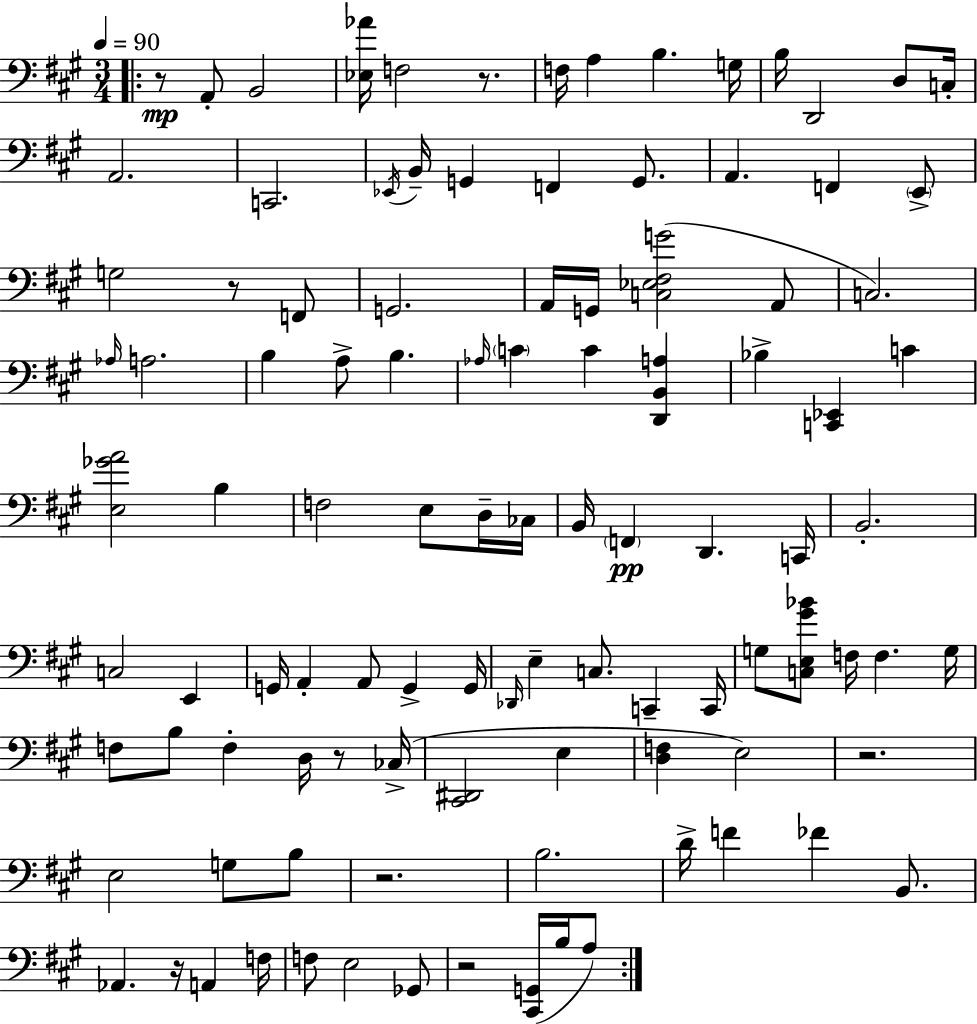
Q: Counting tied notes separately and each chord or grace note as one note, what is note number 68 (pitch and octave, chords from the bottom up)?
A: F3